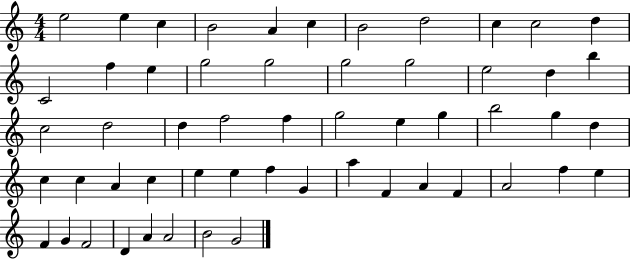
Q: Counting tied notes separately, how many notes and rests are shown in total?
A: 55